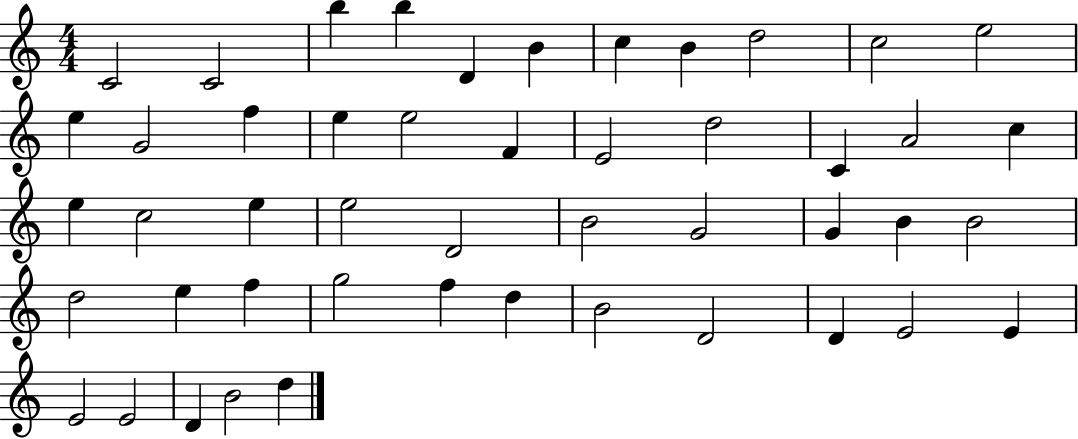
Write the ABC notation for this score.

X:1
T:
M:4/4
L:1/8
K:C
C4 C4 | b2 b2 D2 B2 | c2 B2 d4 | c4 e4 |
e2 G4 f2 | e2 e4 F2 | E4 d4 | C2 A4 c2 |
e2 c4 e2 | e4 D4 | B4 G4 | G2 B2 B4 |
d4 e2 f2 | g4 f2 d2 | B4 D4 | D2 E4 E2 |
E4 E4 | D2 B4 d2 |]